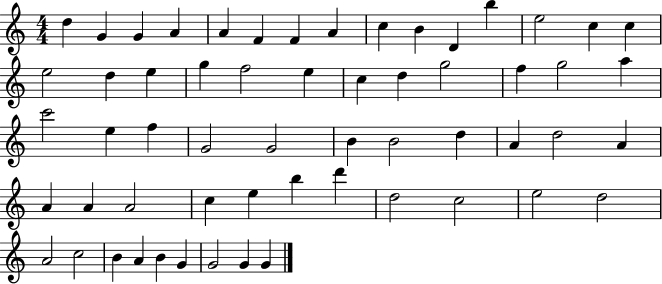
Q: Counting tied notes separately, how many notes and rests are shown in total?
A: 58